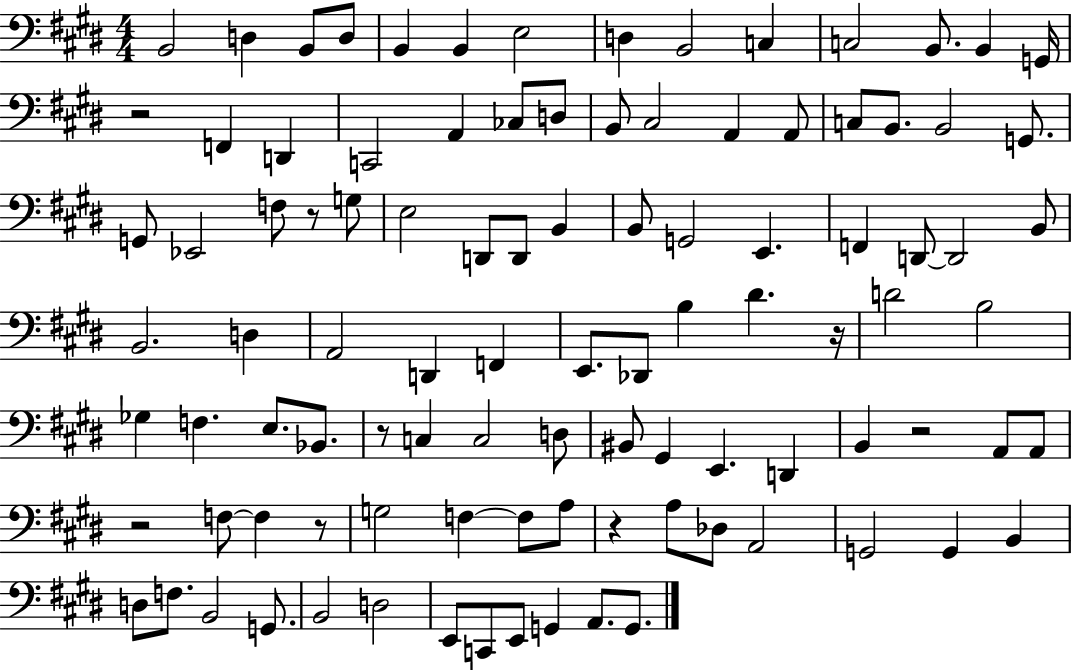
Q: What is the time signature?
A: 4/4